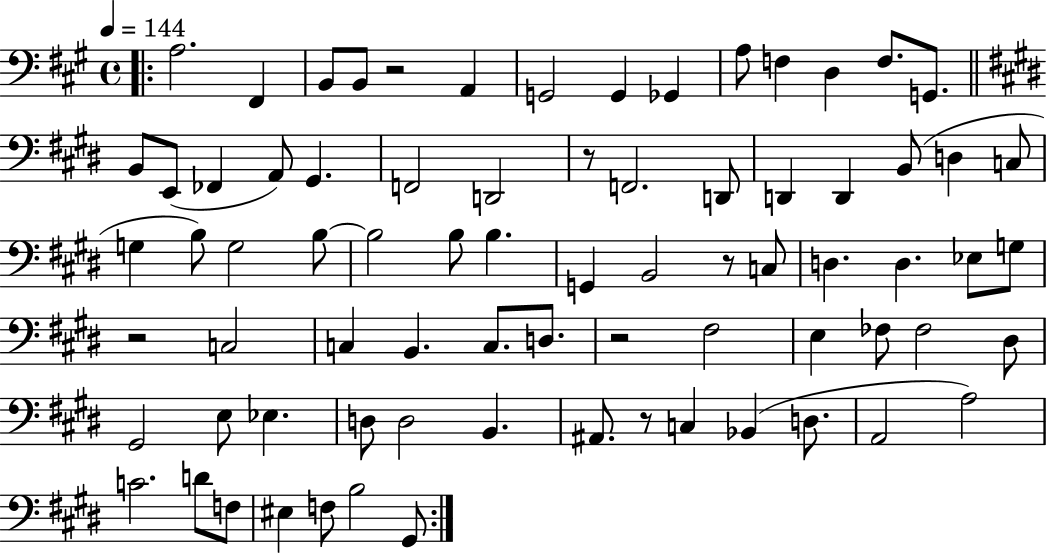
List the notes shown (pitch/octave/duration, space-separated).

A3/h. F#2/q B2/e B2/e R/h A2/q G2/h G2/q Gb2/q A3/e F3/q D3/q F3/e. G2/e. B2/e E2/e Fb2/q A2/e G#2/q. F2/h D2/h R/e F2/h. D2/e D2/q D2/q B2/e D3/q C3/e G3/q B3/e G3/h B3/e B3/h B3/e B3/q. G2/q B2/h R/e C3/e D3/q. D3/q. Eb3/e G3/e R/h C3/h C3/q B2/q. C3/e. D3/e. R/h F#3/h E3/q Fb3/e Fb3/h D#3/e G#2/h E3/e Eb3/q. D3/e D3/h B2/q. A#2/e. R/e C3/q Bb2/q D3/e. A2/h A3/h C4/h. D4/e F3/e E#3/q F3/e B3/h G#2/e